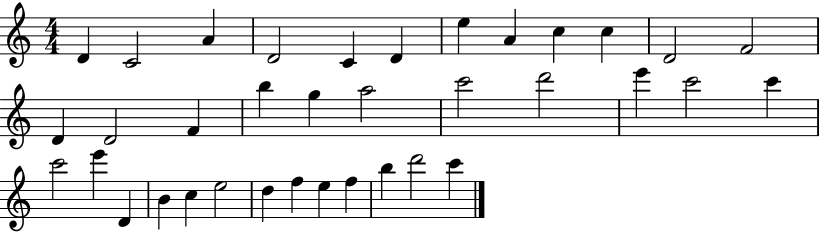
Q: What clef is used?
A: treble